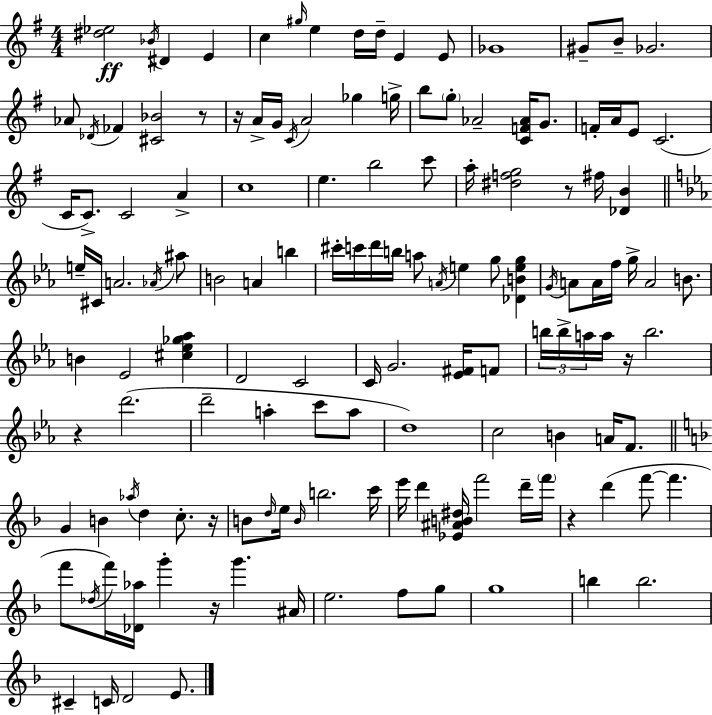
[D#5,Eb5]/h {Bb4/s} D#4/q E4/q C5/q {G#5/s} E5/q D5/s D5/s E4/q E4/e Gb4/w G#4/e B4/e Gb4/h. Ab4/e {Db4/s} Fb4/q [C#4,Bb4]/h R/e R/s A4/s G4/s {C4/s} A4/h Gb5/q G5/s B5/e G5/e Ab4/h [C4,F4,Ab4]/s G4/e. F4/s A4/s E4/e C4/h. C4/s C4/e. C4/h A4/q C5/w E5/q. B5/h C6/e A5/s [D#5,F5,G5]/h R/e F#5/s [Db4,B4]/q E5/s C#4/s A4/h. {Ab4/s} A#5/e B4/h A4/q B5/q C#6/s C6/s D6/s B5/s A5/e {A4/s} E5/q G5/e [Db4,B4,E5,G5]/q {G4/s} A4/e A4/s F5/s G5/s A4/h B4/e. B4/q Eb4/h [C#5,Eb5,Gb5,Ab5]/q D4/h C4/h C4/s G4/h. [Eb4,F#4]/s F4/e 3(B5/s B5/s A5/s) A5/s R/s B5/h. R/q D6/h. D6/h A5/q C6/e A5/e D5/w C5/h B4/q A4/s F4/e. G4/q B4/q {Ab5/s} D5/q C5/e. R/s B4/e {D5/s} E5/s {B4/s} B5/h. C6/s E6/s D6/q [Eb4,A#4,B4,D#5]/s F6/h D6/s F6/s R/q D6/q F6/e F6/q. F6/e {Db5/s} F6/s [Db4,Ab5]/s G6/q R/s G6/q. A#4/s E5/h. F5/e G5/e G5/w B5/q B5/h. C#4/q C4/s D4/h E4/e.